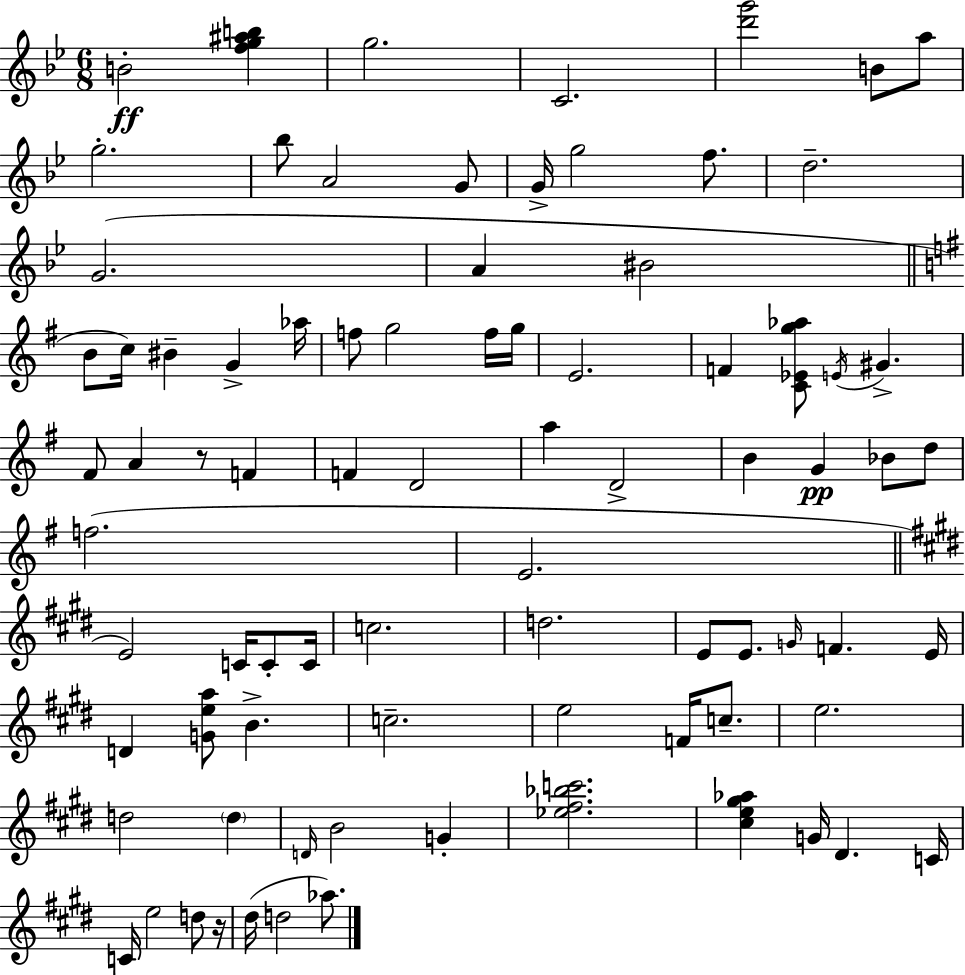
B4/h [F5,G5,A#5,B5]/q G5/h. C4/h. [D6,G6]/h B4/e A5/e G5/h. Bb5/e A4/h G4/e G4/s G5/h F5/e. D5/h. G4/h. A4/q B#4/h B4/e C5/s B#4/q G4/q Ab5/s F5/e G5/h F5/s G5/s E4/h. F4/q [C4,Eb4,G5,Ab5]/e {E4/s} G#4/q. F#4/e A4/q R/e F4/q F4/q D4/h A5/q D4/h B4/q G4/q Bb4/e D5/e F5/h. E4/h. E4/h C4/s C4/e C4/s C5/h. D5/h. E4/e E4/e. {G4/s} F4/q. E4/s D4/q [G4,E5,A5]/e B4/q. C5/h. E5/h F4/s C5/e. E5/h. D5/h D5/q {D4/s} B4/h G4/q [Eb5,F#5,Bb5,C6]/h. [C#5,E5,G#5,Ab5]/q G4/s D#4/q. C4/s C4/s E5/h D5/e R/s D#5/s D5/h Ab5/e.